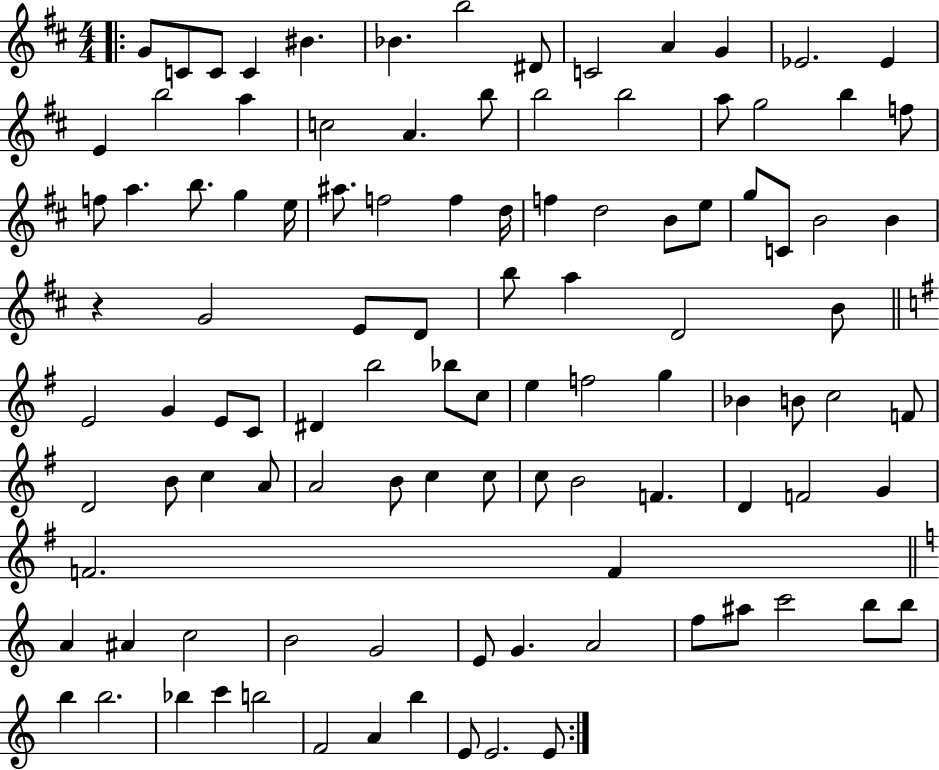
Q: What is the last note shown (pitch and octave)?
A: E4